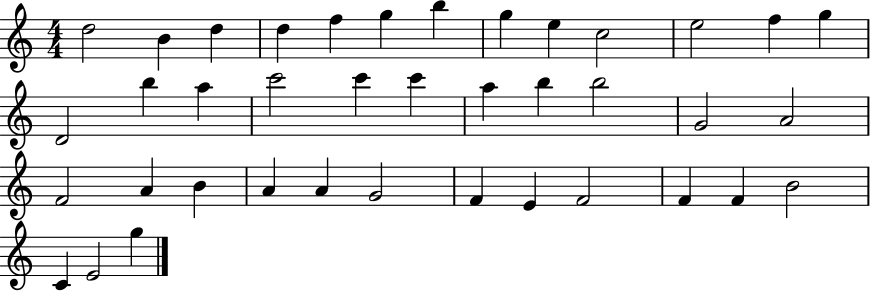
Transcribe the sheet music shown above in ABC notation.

X:1
T:
M:4/4
L:1/8
K:C
d4 B2 d2 | d2 f2 g2 b2 | g2 e2 c4 | e4 f2 g2 |
D4 b2 a2 | c'4 c'2 c'2 | a2 b2 b4 | G4 A4 |
F4 A2 B2 | A2 A2 G4 | F2 E2 F4 | F2 F2 B4 |
C2 E4 g2 |]